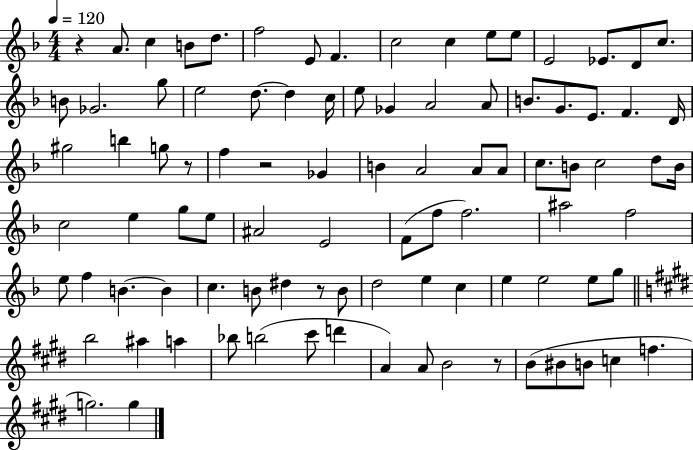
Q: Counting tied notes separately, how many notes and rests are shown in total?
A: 93